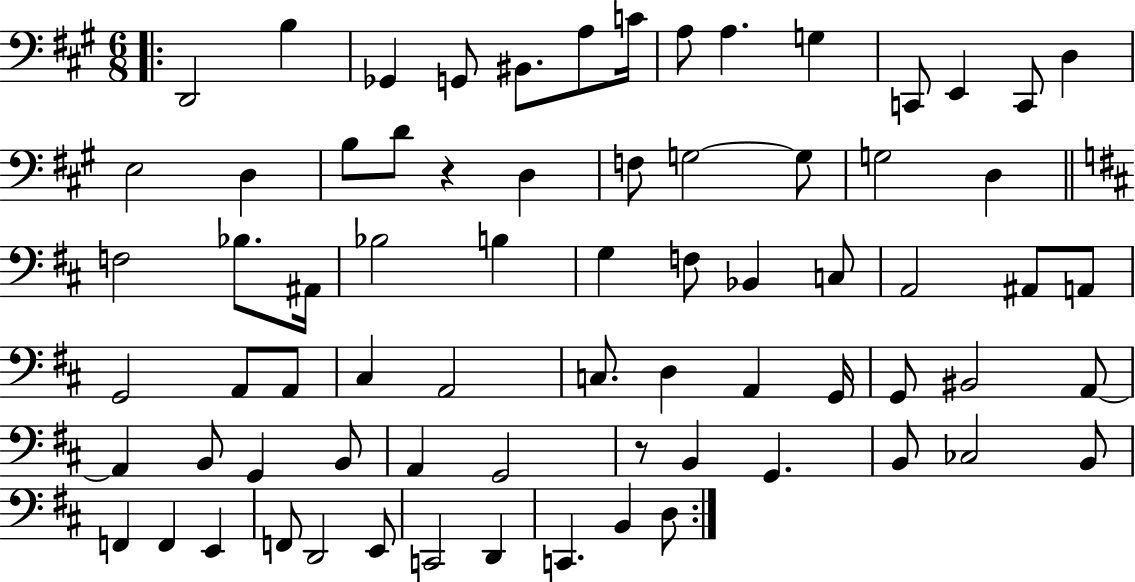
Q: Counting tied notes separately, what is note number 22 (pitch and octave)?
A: G3